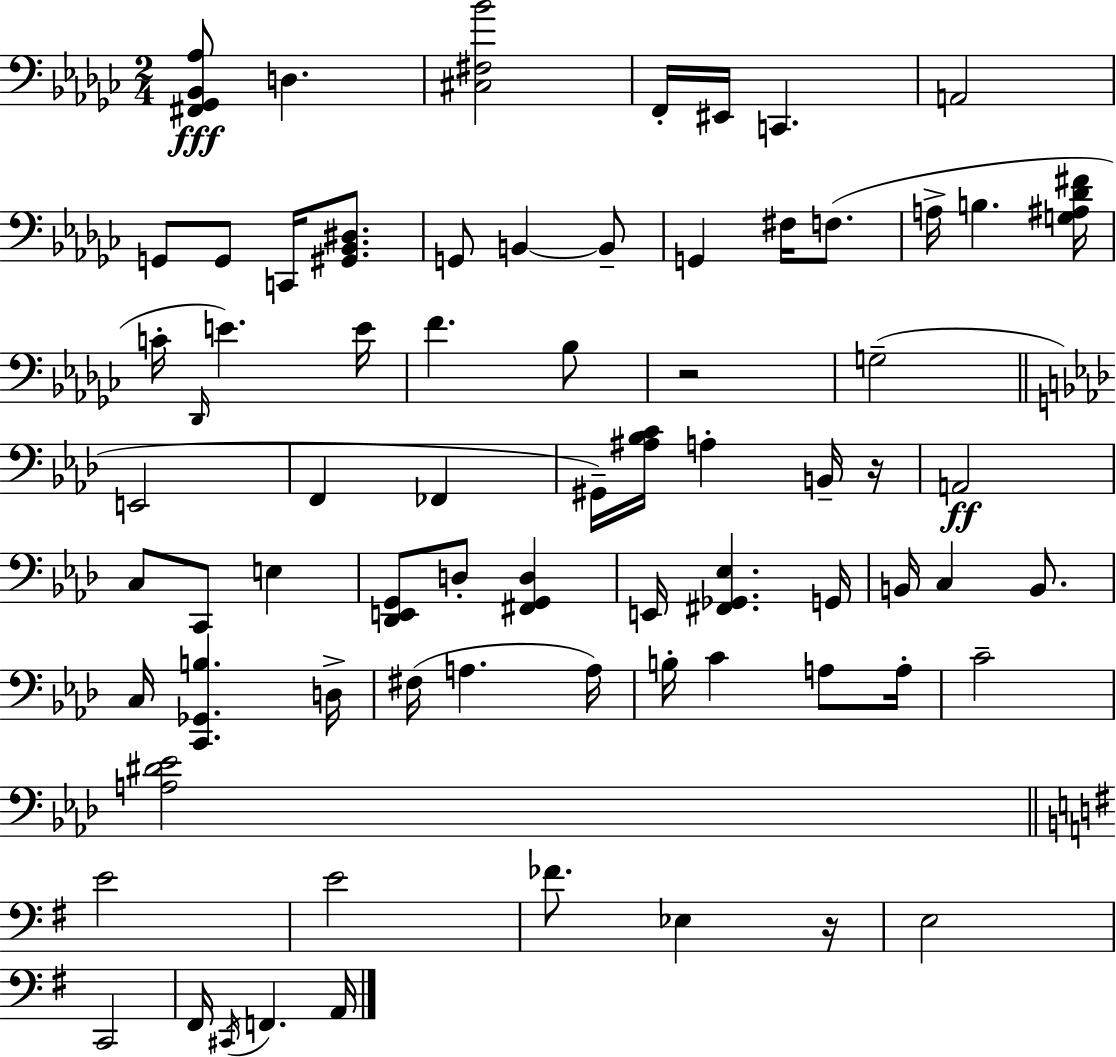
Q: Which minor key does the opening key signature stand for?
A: Eb minor